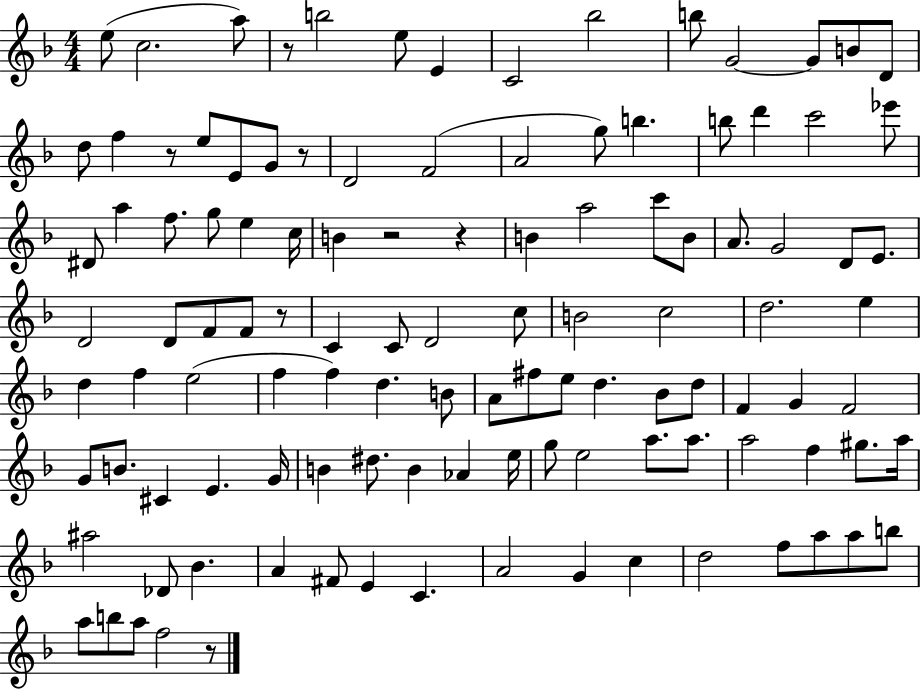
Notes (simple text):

E5/e C5/h. A5/e R/e B5/h E5/e E4/q C4/h Bb5/h B5/e G4/h G4/e B4/e D4/e D5/e F5/q R/e E5/e E4/e G4/e R/e D4/h F4/h A4/h G5/e B5/q. B5/e D6/q C6/h Eb6/e D#4/e A5/q F5/e. G5/e E5/q C5/s B4/q R/h R/q B4/q A5/h C6/e B4/e A4/e. G4/h D4/e E4/e. D4/h D4/e F4/e F4/e R/e C4/q C4/e D4/h C5/e B4/h C5/h D5/h. E5/q D5/q F5/q E5/h F5/q F5/q D5/q. B4/e A4/e F#5/e E5/e D5/q. Bb4/e D5/e F4/q G4/q F4/h G4/e B4/e. C#4/q E4/q. G4/s B4/q D#5/e. B4/q Ab4/q E5/s G5/e E5/h A5/e. A5/e. A5/h F5/q G#5/e. A5/s A#5/h Db4/e Bb4/q. A4/q F#4/e E4/q C4/q. A4/h G4/q C5/q D5/h F5/e A5/e A5/e B5/e A5/e B5/e A5/e F5/h R/e